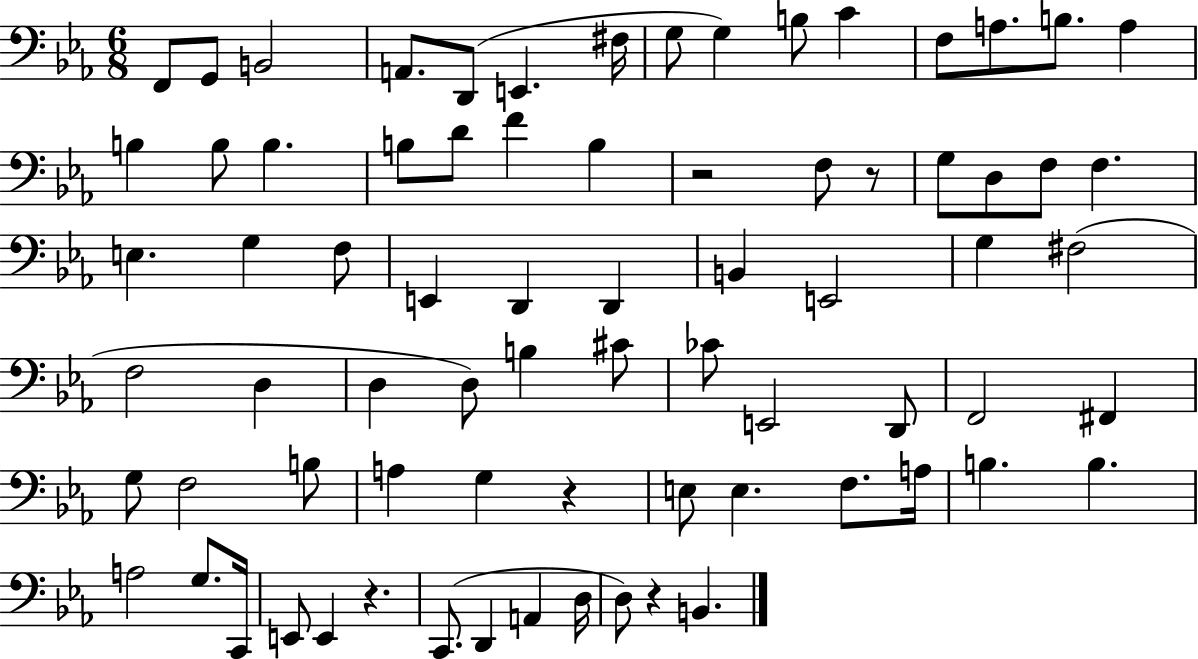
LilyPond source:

{
  \clef bass
  \numericTimeSignature
  \time 6/8
  \key ees \major
  f,8 g,8 b,2 | a,8. d,8( e,4. fis16 | g8 g4) b8 c'4 | f8 a8. b8. a4 | \break b4 b8 b4. | b8 d'8 f'4 b4 | r2 f8 r8 | g8 d8 f8 f4. | \break e4. g4 f8 | e,4 d,4 d,4 | b,4 e,2 | g4 fis2( | \break f2 d4 | d4 d8) b4 cis'8 | ces'8 e,2 d,8 | f,2 fis,4 | \break g8 f2 b8 | a4 g4 r4 | e8 e4. f8. a16 | b4. b4. | \break a2 g8. c,16 | e,8 e,4 r4. | c,8.( d,4 a,4 d16 | d8) r4 b,4. | \break \bar "|."
}